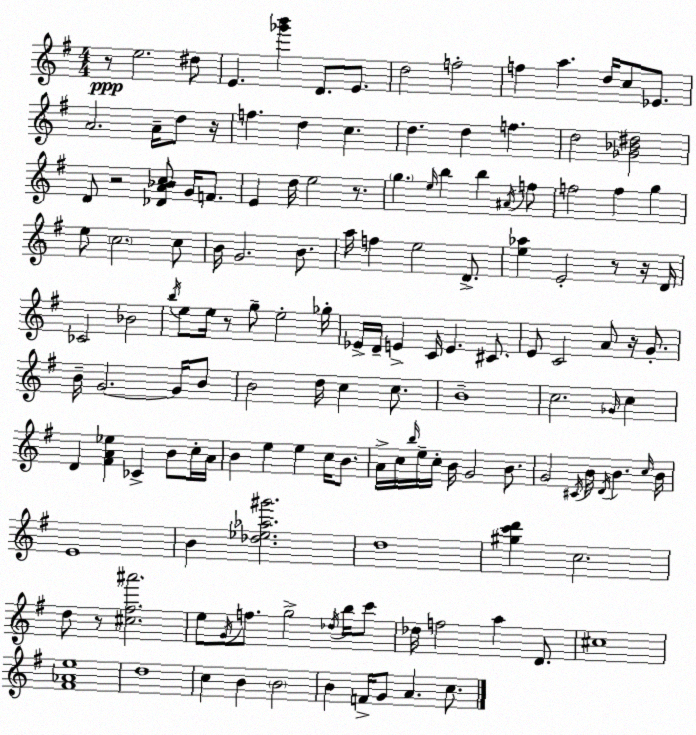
X:1
T:
M:4/4
L:1/8
K:G
!ppp!z e6 ^d | E3 [_g'b']2 D3/2 E3/2 | d4 .=f4 | =f2 a3 d/2 c _E3/2 |
A6 !tenuto!A/2 d z/2 | =f3 d2 c3 | d3 d2 =f3 | d4 [_G_B^d]4 |
D z4 [_DA_Bc] G/2 =F3/2 | E2 d/2 e4 z3/2 | g3 {e/2} b2 b2 {/^A/2} =f | =f4 =f2 g2 |
e c6 c | B/2 G6 B3/2 | a/2 =f2 e4 !accent!D3/2 | [e_a]2 .E4 z z/2 D/2 |
_C4 _B4 | {/b/2} e e/2 z !tenuto!g .e4 ._g/2 | !accent!_E/2 !tenuto!D/2 !accent!=E2 C/2 =E3 ^C3/2 | E C4 A z/2 .G3/2 |
!tenuto!B/2 G6- G/2 B | B4 d/2 c2 c3/2 | !tenuto!B8 | c6 {_G/2} c2 |
D2 [FA_e]2 !accent!_C2 B .=c/2 A/2 | B2 e2 e2 c/2 B3/2 | !accent!A/2 c/2 {b/2} !tenuto!e/2 .c/2 B/2 G4 B3/2 | G4 {/^C/2} B/2 {/D/2} B3 {=c/2} B/2 |
E8 | B2 [_d_e_a^g']6 | d8 | [^gc'd']2 c6 |
d z [^cf^a']6 | e {/G/2} =f3/2 !accent!g4 {/_d/2} b/2 c' | _d/2 =f4 a2 =D3/2 | ^c8 |
[F_Ae]8 | d8 | c2 B2 B4 | B2 !accent!=F/2 G A3 c3/2 |]